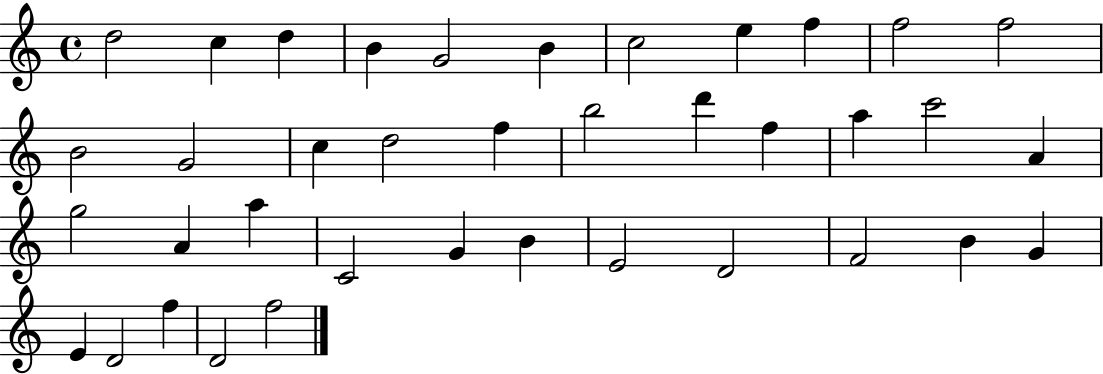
{
  \clef treble
  \time 4/4
  \defaultTimeSignature
  \key c \major
  d''2 c''4 d''4 | b'4 g'2 b'4 | c''2 e''4 f''4 | f''2 f''2 | \break b'2 g'2 | c''4 d''2 f''4 | b''2 d'''4 f''4 | a''4 c'''2 a'4 | \break g''2 a'4 a''4 | c'2 g'4 b'4 | e'2 d'2 | f'2 b'4 g'4 | \break e'4 d'2 f''4 | d'2 f''2 | \bar "|."
}